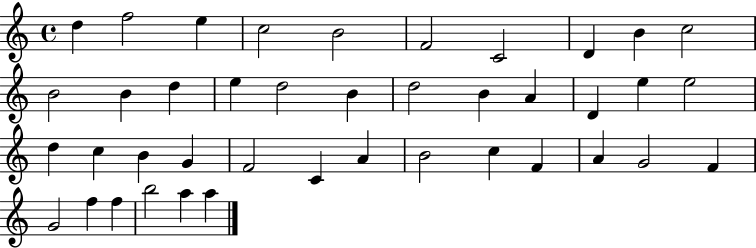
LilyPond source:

{
  \clef treble
  \time 4/4
  \defaultTimeSignature
  \key c \major
  d''4 f''2 e''4 | c''2 b'2 | f'2 c'2 | d'4 b'4 c''2 | \break b'2 b'4 d''4 | e''4 d''2 b'4 | d''2 b'4 a'4 | d'4 e''4 e''2 | \break d''4 c''4 b'4 g'4 | f'2 c'4 a'4 | b'2 c''4 f'4 | a'4 g'2 f'4 | \break g'2 f''4 f''4 | b''2 a''4 a''4 | \bar "|."
}